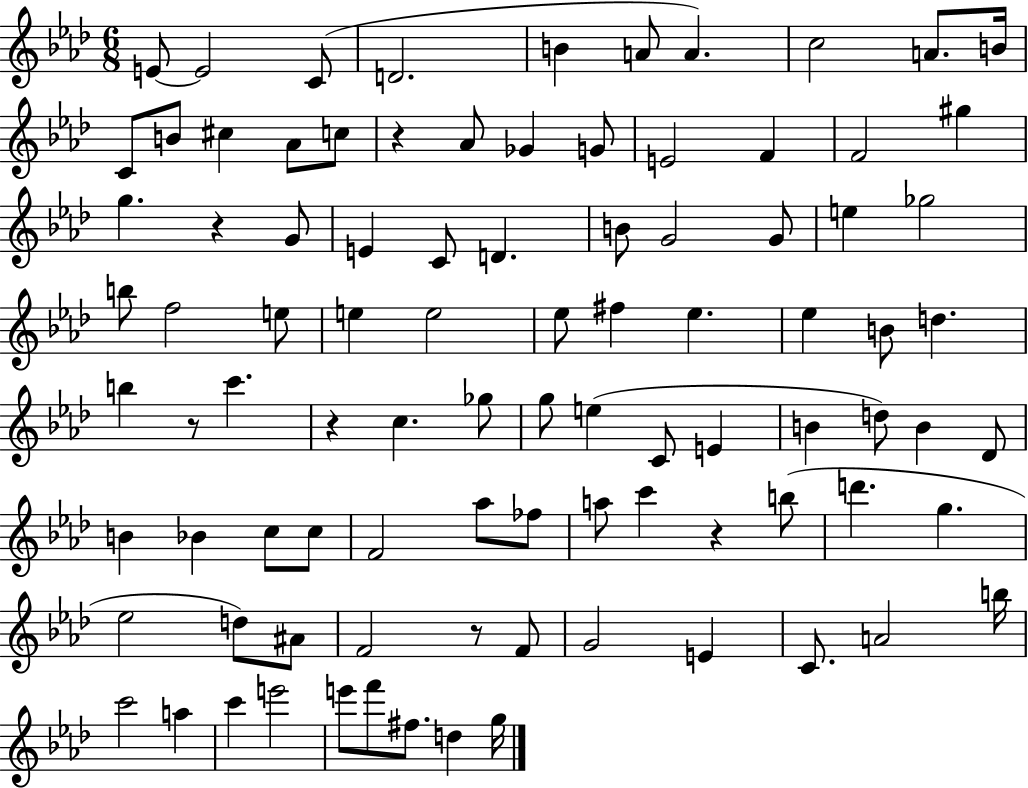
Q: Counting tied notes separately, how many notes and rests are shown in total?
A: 92